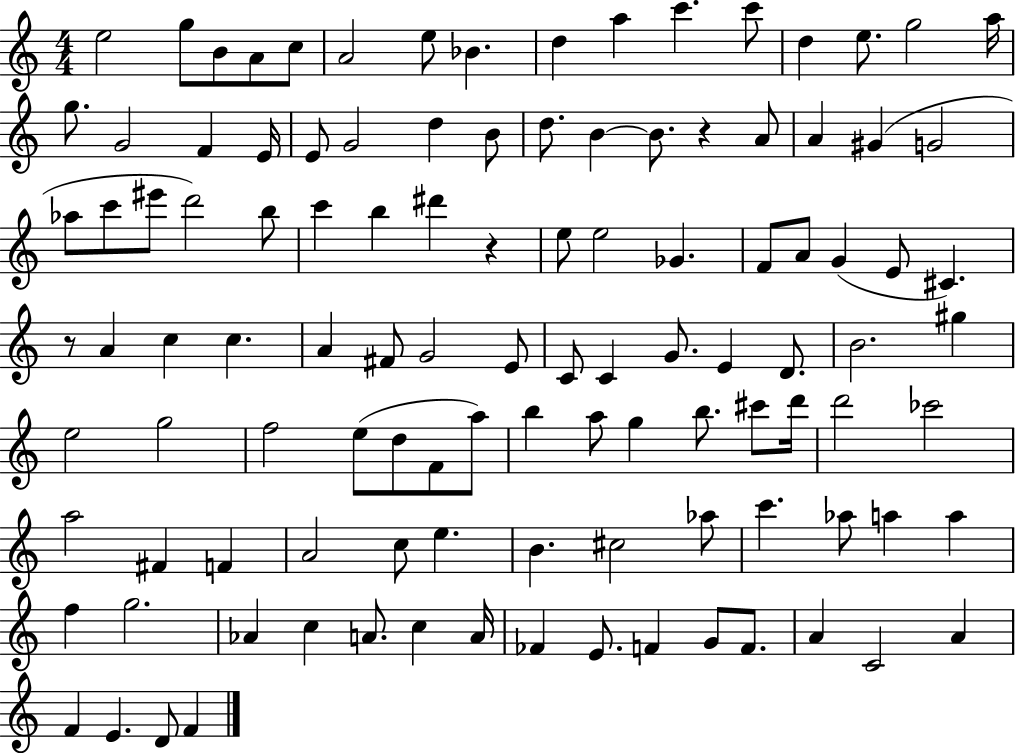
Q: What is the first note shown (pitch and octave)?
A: E5